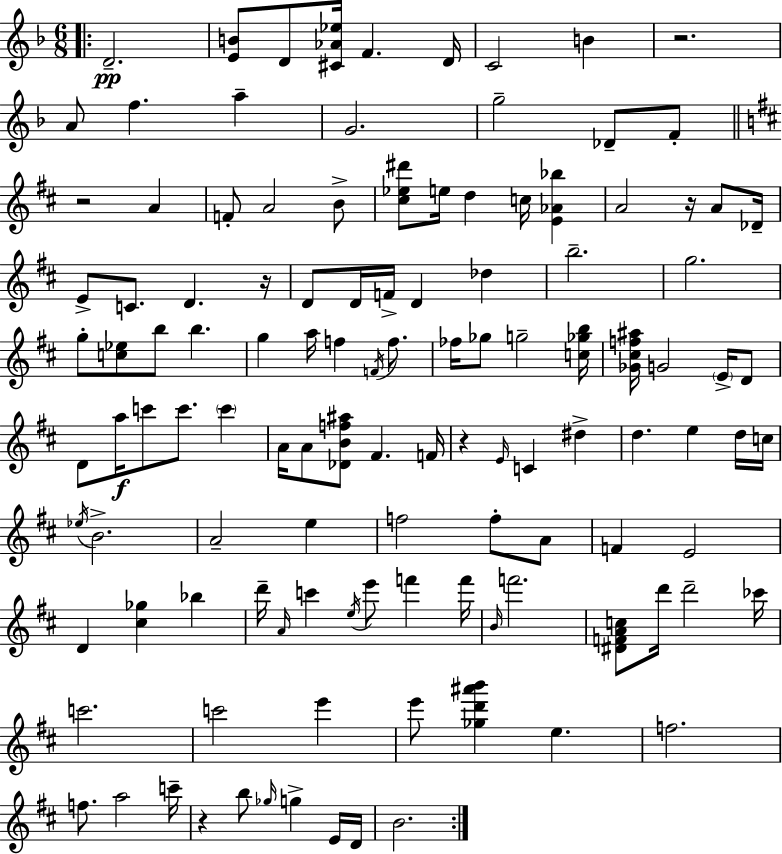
X:1
T:
M:6/8
L:1/8
K:Dm
|: !pp!!tenuto!D6 | [E=B] D [^C_A_e]/2 F3 D/2 | C4 =B2 | z6 |
A f3 !tenuto!a2 | G6 | !tenuto!g4 !tenuto!_D .F ||
K:D
z4 A2 | .=F A4 !accent!B | [c_e^d'] =e/2 =d2 =c/2 [=E_A_b]2 | A4 z/2 A !tenuto!_D/2 |
!accent!E =C3/2 D3 z/2 | D D/2 !accent!=F/2 D2 _d2 | !tenuto!b6 | g6 |
.g [=c_e] b b3 | g2 a/2 =f2 {/=F/2} =f3/2 | _f/2 _g !tenuto!=g4 [=c_gb]/2 | [_Gc=f^a]/2 =G4 !accent!E/2 D |
D !f!a/2 =c' =c'3/2 =c'2 | A/2 A [_DB=f^a] ^F3 =F/2 | z2 {E/2} =C2 !accent!^d2 | d3 e2 d/2 =c/2 |
{/_e/2} !accent!B6 | !tenuto!A4 e2 | =f4 .=f A | =F2 E4 |
D2 [c_g]2 _b2 | !tenuto!d'/2 {A/2} =c'2 {/e/2} e' =f'2 =f'/2 | {B/2} =f'6 | [^D=FA=c] =d'/2 !tenuto!=d'4 _c'/2 |
=c'6 | =c'4 e'2 | e' [_gd'^a'b']2 e3 | =f6 |
=f3/2 a4 !tenuto!=c'/2 | z2 b {_g/2} !accent!=g2 E/2 D/2 | B6 :|